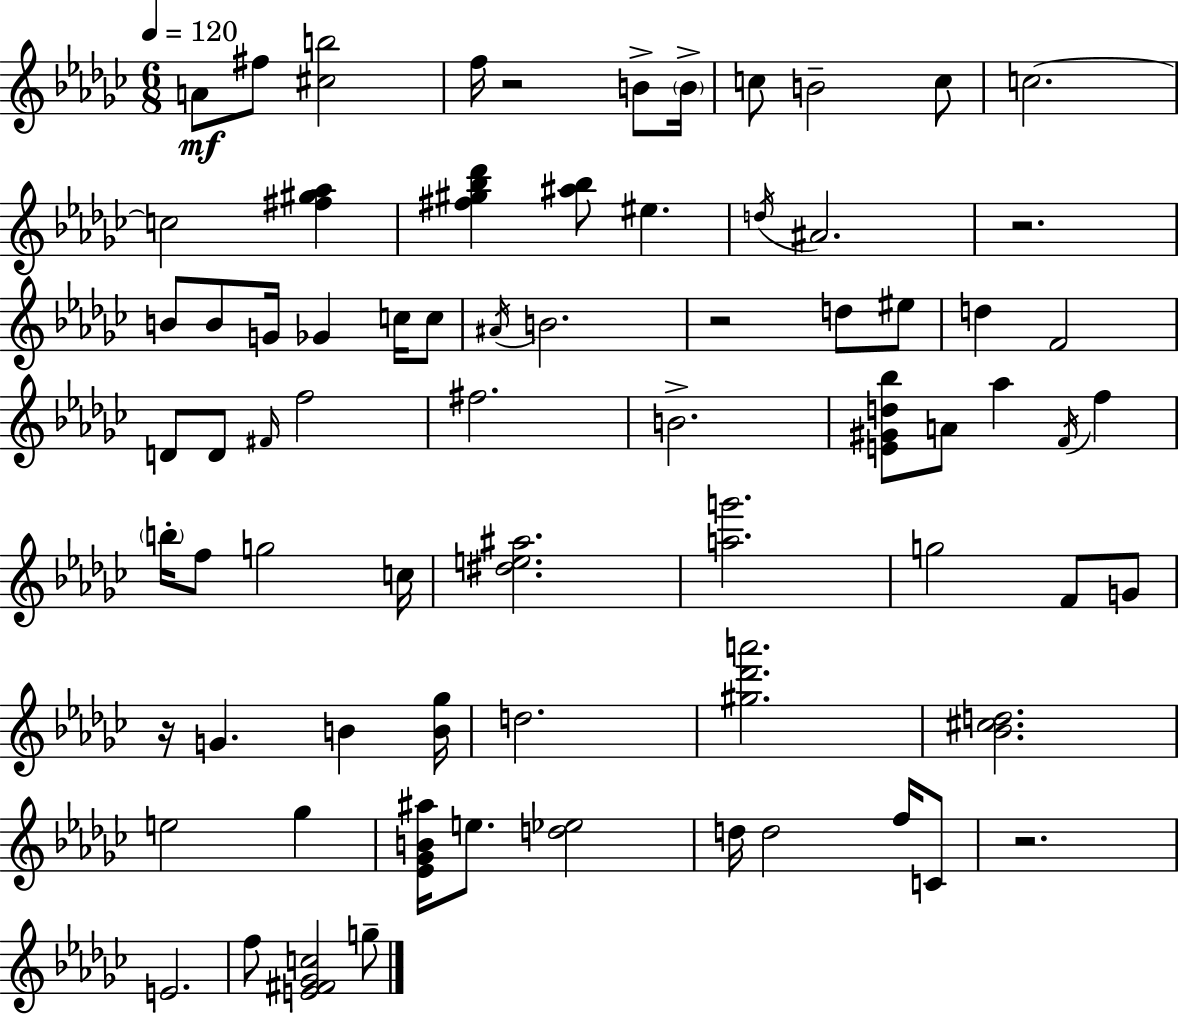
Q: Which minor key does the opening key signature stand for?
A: Eb minor